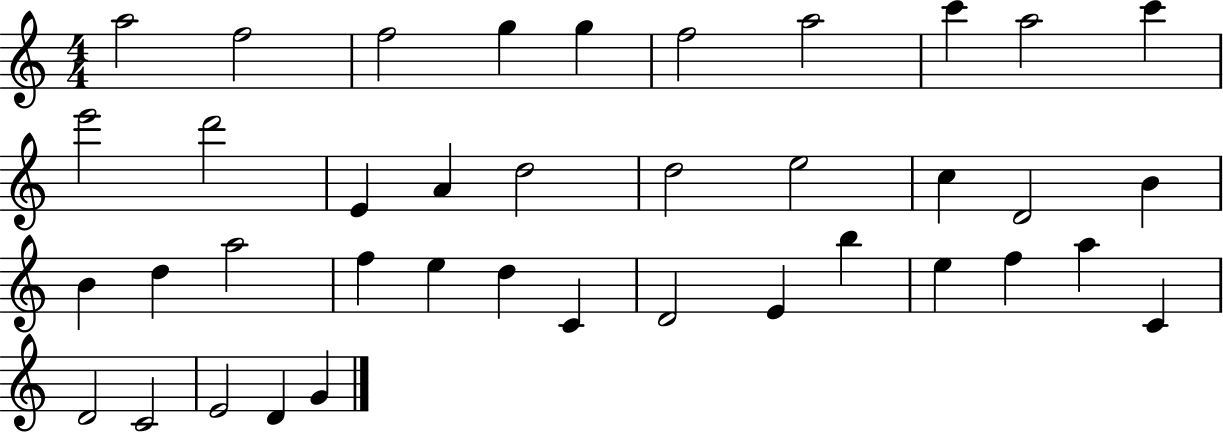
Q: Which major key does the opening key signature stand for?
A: C major